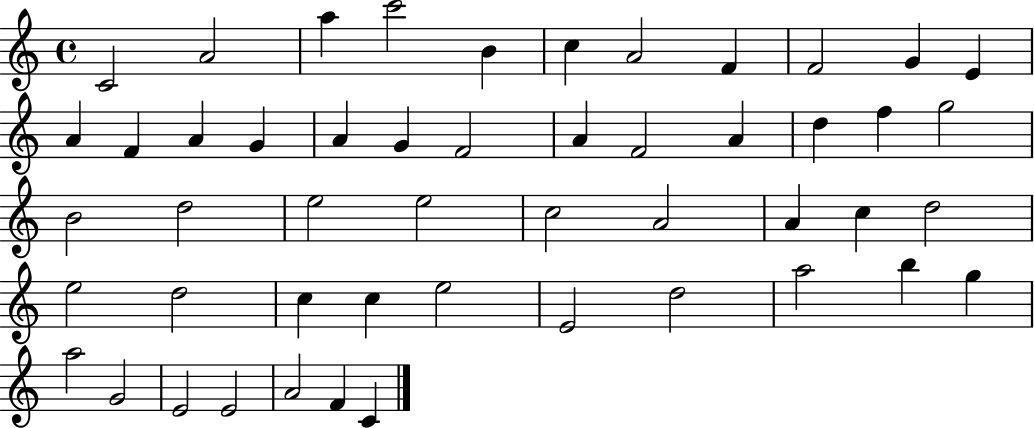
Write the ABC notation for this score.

X:1
T:
M:C
L:1/8
K:C
C4 A4 | a2 c'4 B2 | c2 A4 F2 | F4 G2 E2 |
A2 F2 A2 G2 | A2 G2 F4 | A2 F4 A2 | d2 f2 g4 |
B4 d4 | e4 e4 | c4 A4 | A2 c2 d4 |
e4 d4 | c2 c2 e4 | E4 d4 | a4 b2 g2 |
a4 G4 | E4 E4 | A4 F2 C2 |]